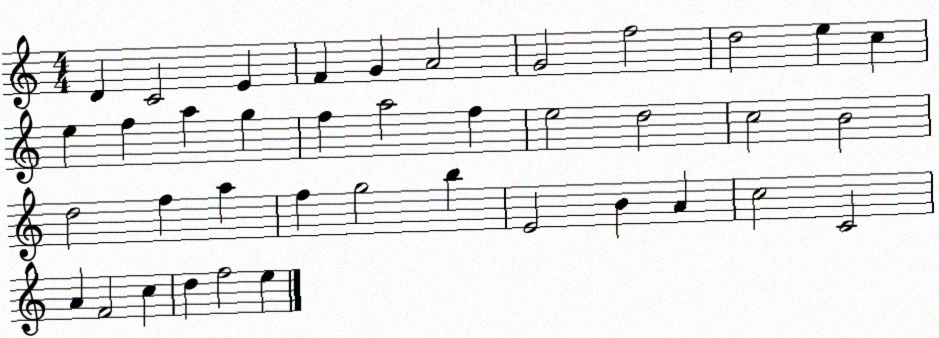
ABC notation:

X:1
T:
M:4/4
L:1/8
K:C
D2 C4 E2 | F2 G2 A4 | G4 f4 | d4 e2 c2 |
e2 f2 a2 g2 | f2 a4 f2 | e4 d4 | c4 B4 |
d4 f2 a2 | f2 g4 b2 | E4 B2 A2 | c4 C4 |
A2 F4 c2 | d2 f4 e2 |]